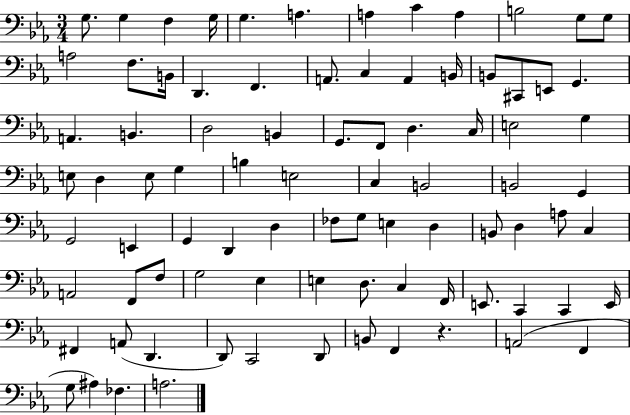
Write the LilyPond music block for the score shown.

{
  \clef bass
  \numericTimeSignature
  \time 3/4
  \key ees \major
  g8. g4 f4 g16 | g4. a4. | a4 c'4 a4 | b2 g8 g8 | \break a2 f8. b,16 | d,4. f,4. | a,8. c4 a,4 b,16 | b,8 cis,8 e,8 g,4. | \break a,4. b,4. | d2 b,4 | g,8. f,8 d4. c16 | e2 g4 | \break e8 d4 e8 g4 | b4 e2 | c4 b,2 | b,2 g,4 | \break g,2 e,4 | g,4 d,4 d4 | fes8 g8 e4 d4 | b,8 d4 a8 c4 | \break a,2 f,8 f8 | g2 ees4 | e4 d8. c4 f,16 | e,8. c,4 c,4 e,16 | \break fis,4 a,8( d,4. | d,8) c,2 d,8 | b,8 f,4 r4. | a,2( f,4 | \break g8 ais4) fes4. | a2. | \bar "|."
}